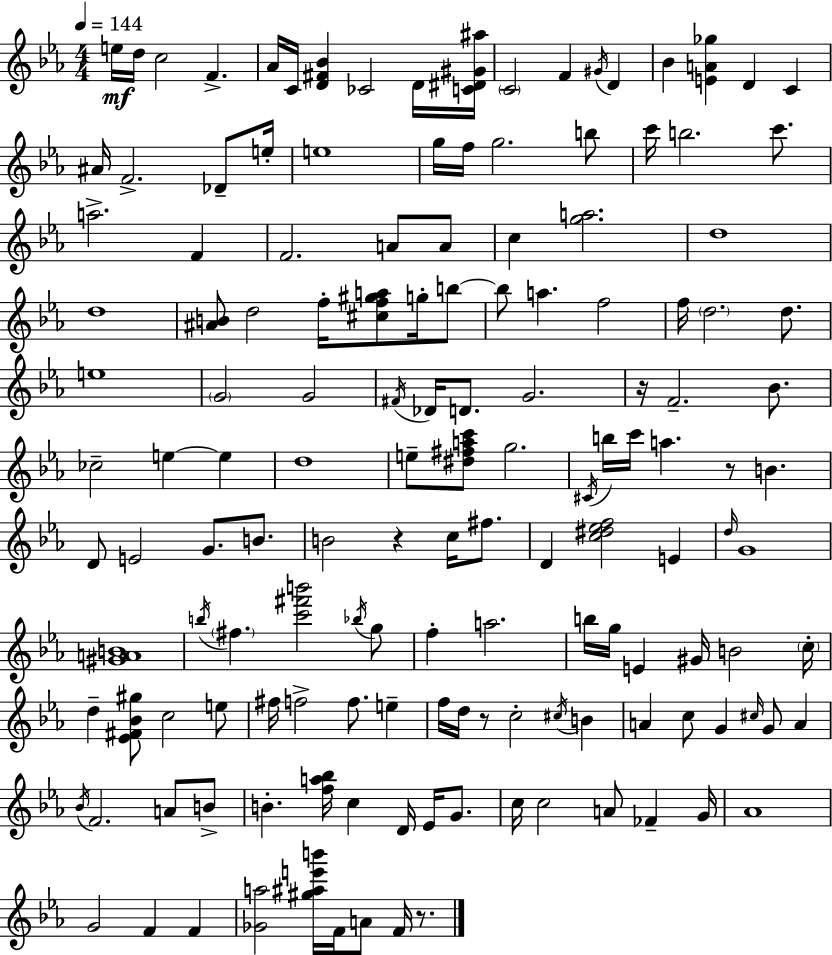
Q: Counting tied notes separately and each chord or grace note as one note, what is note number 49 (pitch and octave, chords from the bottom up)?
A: F5